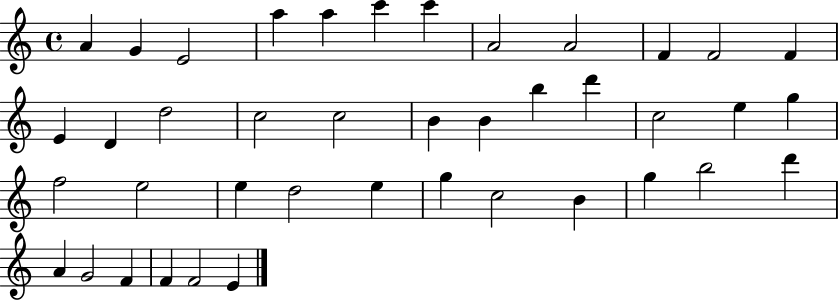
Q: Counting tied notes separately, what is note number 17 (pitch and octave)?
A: C5